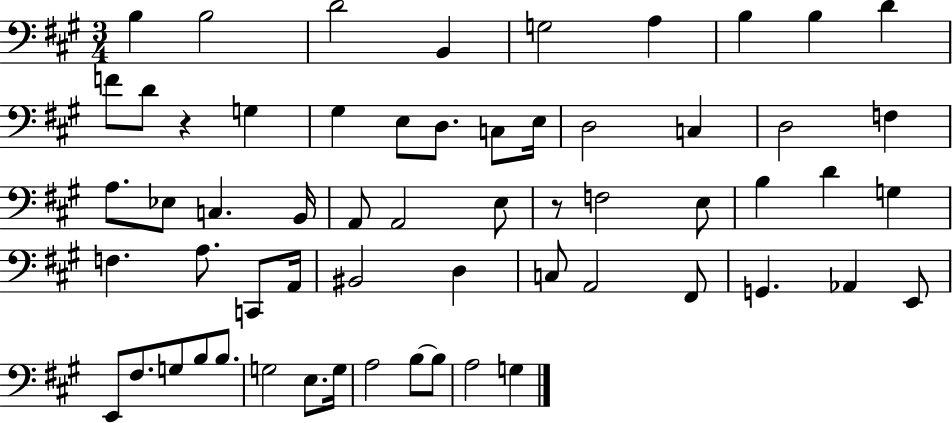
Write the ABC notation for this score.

X:1
T:
M:3/4
L:1/8
K:A clef=bass
B,2 B,4 | D4 B,,2 | =G,4 A,2 | B,2 B,2 D2 |
=F D z2 =G,2 | G,2 E, D,3/2 =C, E,/2 | D,4 =C,2 | D,4 =F,2 |
A,3/2 _E, =C,3 B,,/2 | A,, A,,4 E, | z =F,4 E, | B,2 D2 =G,2 |
=F,3 A,3/2 =C,, A,,/2 | ^B,,4 D,2 | =C, A,,4 F,, | =G,,3 _A,,2 E,, |
E,, F,3/2 =G, B, B,3/2 | =G,4 E,3/2 =G,/2 | A,4 B,- B, | A,4 =G,2 |]